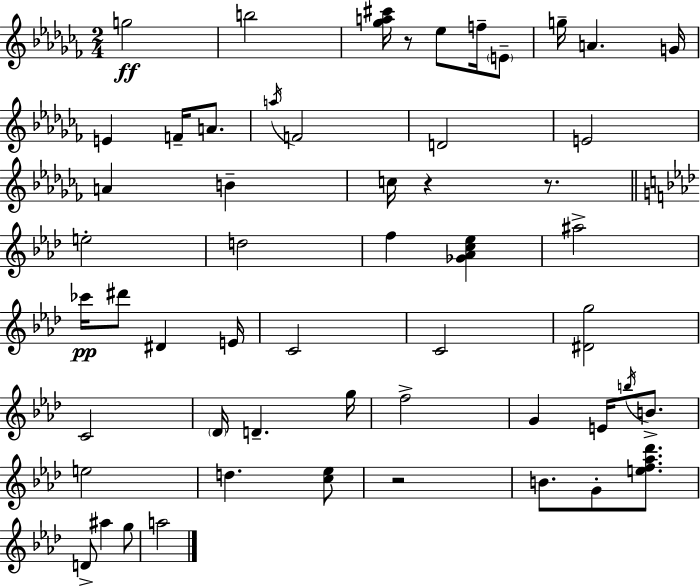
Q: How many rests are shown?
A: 4